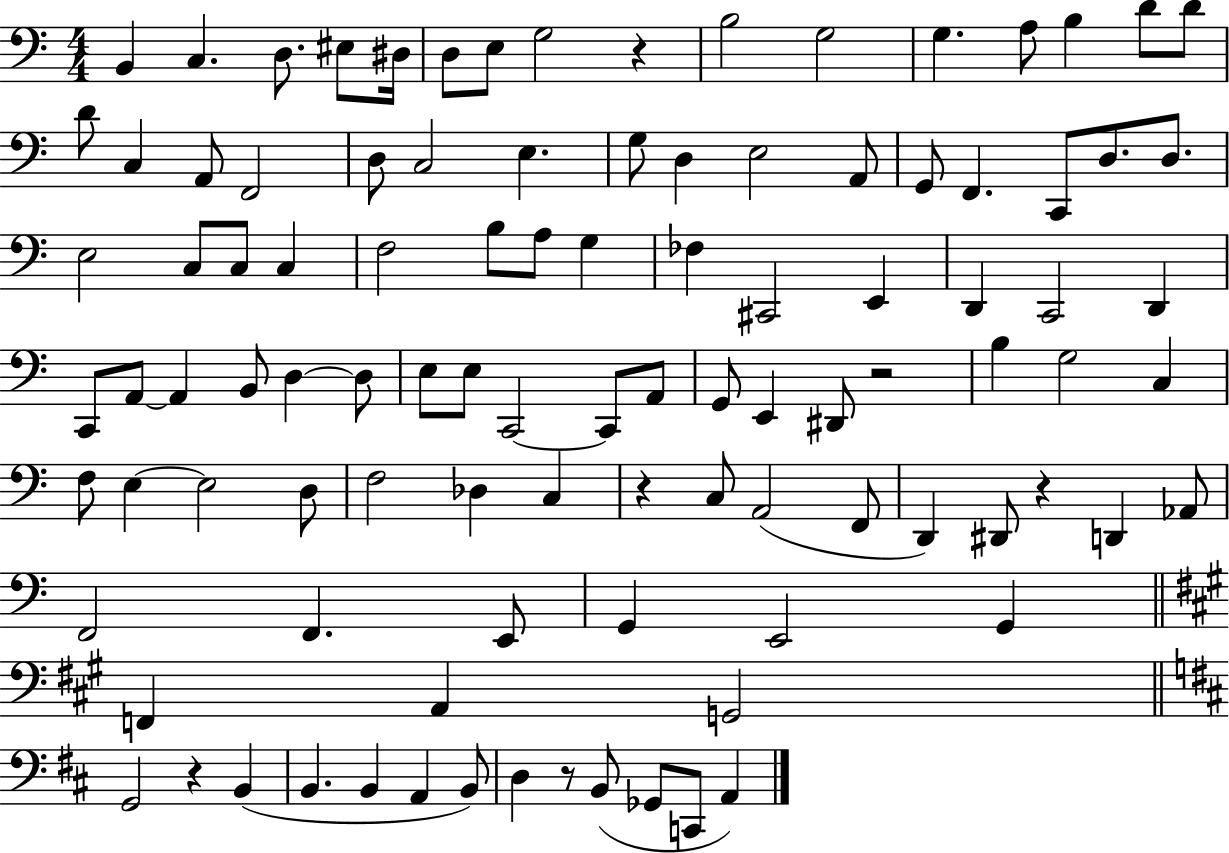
{
  \clef bass
  \numericTimeSignature
  \time 4/4
  \key c \major
  b,4 c4. d8. eis8 dis16 | d8 e8 g2 r4 | b2 g2 | g4. a8 b4 d'8 d'8 | \break d'8 c4 a,8 f,2 | d8 c2 e4. | g8 d4 e2 a,8 | g,8 f,4. c,8 d8. d8. | \break e2 c8 c8 c4 | f2 b8 a8 g4 | fes4 cis,2 e,4 | d,4 c,2 d,4 | \break c,8 a,8~ a,4 b,8 d4~ d8 | e8 e8 c,2~ c,8 a,8 | g,8 e,4 dis,8 r2 | b4 g2 c4 | \break f8 e4~ e2 d8 | f2 des4 c4 | r4 c8 a,2( f,8 | d,4) dis,8 r4 d,4 aes,8 | \break f,2 f,4. e,8 | g,4 e,2 g,4 | \bar "||" \break \key a \major f,4 a,4 g,2 | \bar "||" \break \key d \major g,2 r4 b,4( | b,4. b,4 a,4 b,8) | d4 r8 b,8( ges,8 c,8 a,4) | \bar "|."
}